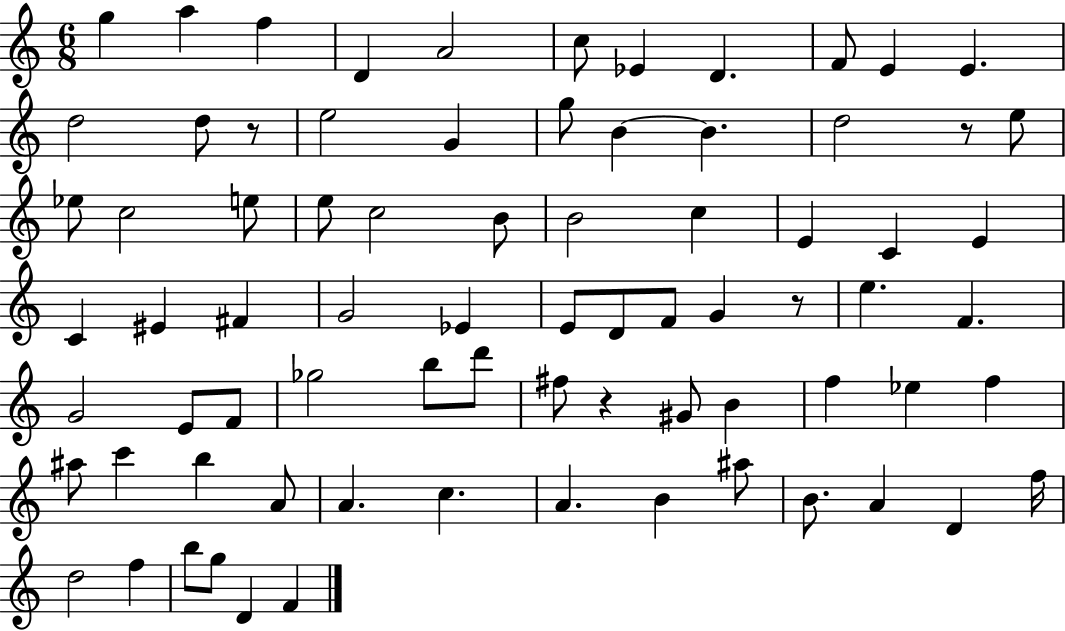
X:1
T:
M:6/8
L:1/8
K:C
g2 a2 f2 | D2 A4 | c _E2 D3 | F E2 E3 |
d4 d z | e4 G2 | g B2- B3 | d4 z e |
_e c4 =e | e c4 B | B4 c2 | E2 C2 E2 |
C2 ^E2 ^F2 | G4 _E2 | E D F G2 z | e3 F3 |
G4 E F | _g4 b d' | ^f z2 ^G B2 | f2 _e2 f2 |
^a c'2 b2 =A | A3 c3 | A3 B2 ^a | B3/2 A2 D2 f/2 |
d4 f2 | b g D2 F2 |]